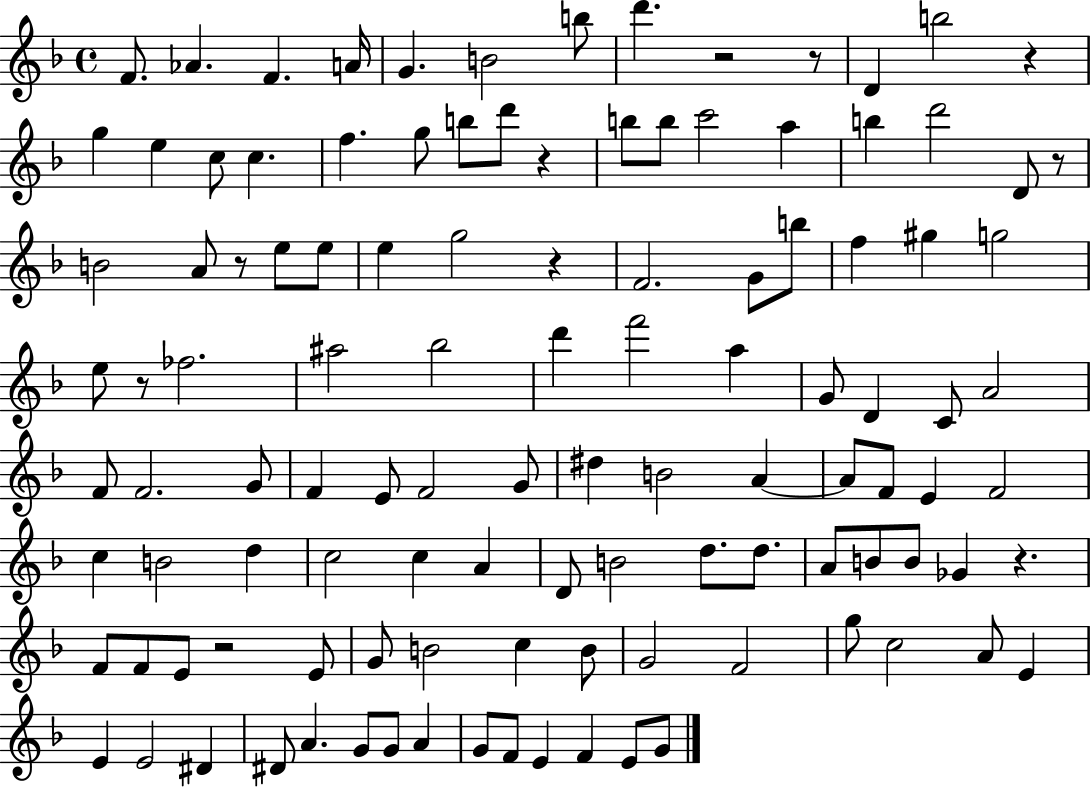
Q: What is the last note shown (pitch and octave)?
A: G4